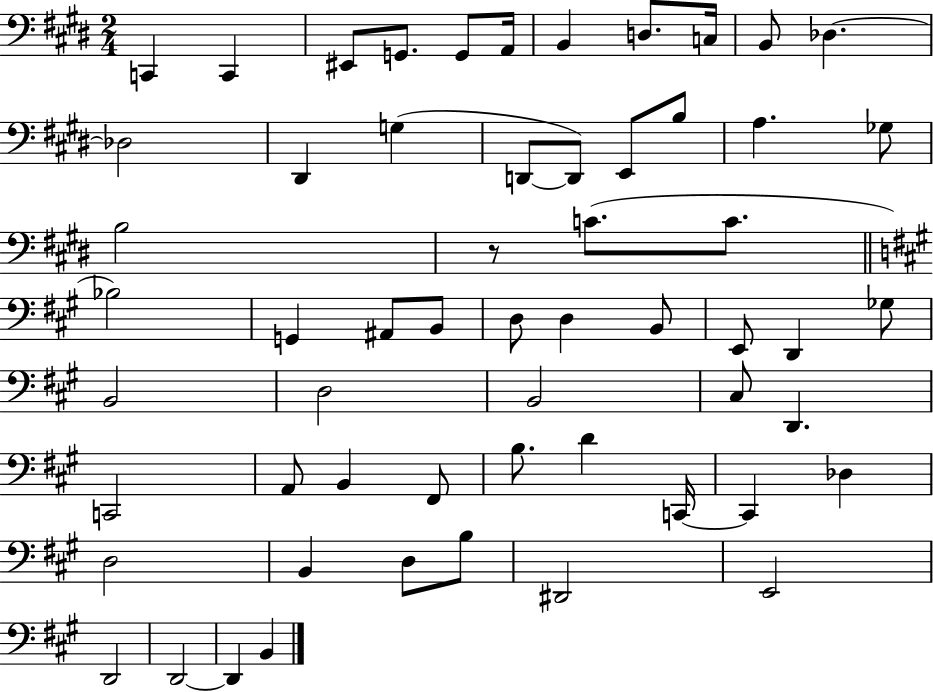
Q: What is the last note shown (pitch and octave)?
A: B2